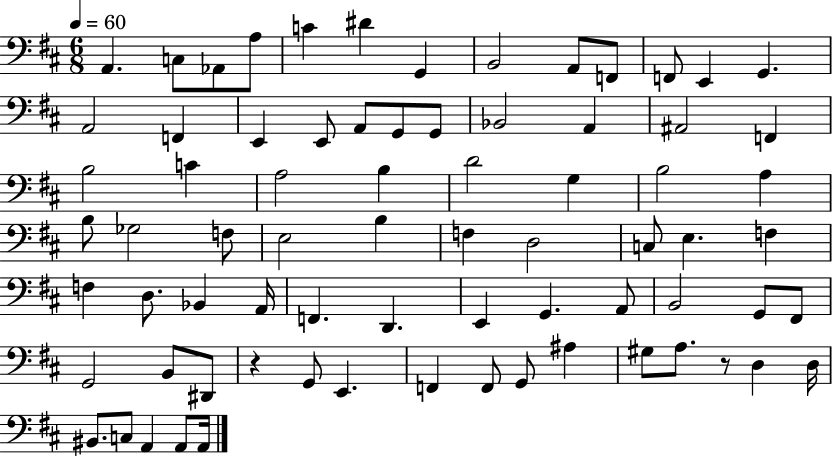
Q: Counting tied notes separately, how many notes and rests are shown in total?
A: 74